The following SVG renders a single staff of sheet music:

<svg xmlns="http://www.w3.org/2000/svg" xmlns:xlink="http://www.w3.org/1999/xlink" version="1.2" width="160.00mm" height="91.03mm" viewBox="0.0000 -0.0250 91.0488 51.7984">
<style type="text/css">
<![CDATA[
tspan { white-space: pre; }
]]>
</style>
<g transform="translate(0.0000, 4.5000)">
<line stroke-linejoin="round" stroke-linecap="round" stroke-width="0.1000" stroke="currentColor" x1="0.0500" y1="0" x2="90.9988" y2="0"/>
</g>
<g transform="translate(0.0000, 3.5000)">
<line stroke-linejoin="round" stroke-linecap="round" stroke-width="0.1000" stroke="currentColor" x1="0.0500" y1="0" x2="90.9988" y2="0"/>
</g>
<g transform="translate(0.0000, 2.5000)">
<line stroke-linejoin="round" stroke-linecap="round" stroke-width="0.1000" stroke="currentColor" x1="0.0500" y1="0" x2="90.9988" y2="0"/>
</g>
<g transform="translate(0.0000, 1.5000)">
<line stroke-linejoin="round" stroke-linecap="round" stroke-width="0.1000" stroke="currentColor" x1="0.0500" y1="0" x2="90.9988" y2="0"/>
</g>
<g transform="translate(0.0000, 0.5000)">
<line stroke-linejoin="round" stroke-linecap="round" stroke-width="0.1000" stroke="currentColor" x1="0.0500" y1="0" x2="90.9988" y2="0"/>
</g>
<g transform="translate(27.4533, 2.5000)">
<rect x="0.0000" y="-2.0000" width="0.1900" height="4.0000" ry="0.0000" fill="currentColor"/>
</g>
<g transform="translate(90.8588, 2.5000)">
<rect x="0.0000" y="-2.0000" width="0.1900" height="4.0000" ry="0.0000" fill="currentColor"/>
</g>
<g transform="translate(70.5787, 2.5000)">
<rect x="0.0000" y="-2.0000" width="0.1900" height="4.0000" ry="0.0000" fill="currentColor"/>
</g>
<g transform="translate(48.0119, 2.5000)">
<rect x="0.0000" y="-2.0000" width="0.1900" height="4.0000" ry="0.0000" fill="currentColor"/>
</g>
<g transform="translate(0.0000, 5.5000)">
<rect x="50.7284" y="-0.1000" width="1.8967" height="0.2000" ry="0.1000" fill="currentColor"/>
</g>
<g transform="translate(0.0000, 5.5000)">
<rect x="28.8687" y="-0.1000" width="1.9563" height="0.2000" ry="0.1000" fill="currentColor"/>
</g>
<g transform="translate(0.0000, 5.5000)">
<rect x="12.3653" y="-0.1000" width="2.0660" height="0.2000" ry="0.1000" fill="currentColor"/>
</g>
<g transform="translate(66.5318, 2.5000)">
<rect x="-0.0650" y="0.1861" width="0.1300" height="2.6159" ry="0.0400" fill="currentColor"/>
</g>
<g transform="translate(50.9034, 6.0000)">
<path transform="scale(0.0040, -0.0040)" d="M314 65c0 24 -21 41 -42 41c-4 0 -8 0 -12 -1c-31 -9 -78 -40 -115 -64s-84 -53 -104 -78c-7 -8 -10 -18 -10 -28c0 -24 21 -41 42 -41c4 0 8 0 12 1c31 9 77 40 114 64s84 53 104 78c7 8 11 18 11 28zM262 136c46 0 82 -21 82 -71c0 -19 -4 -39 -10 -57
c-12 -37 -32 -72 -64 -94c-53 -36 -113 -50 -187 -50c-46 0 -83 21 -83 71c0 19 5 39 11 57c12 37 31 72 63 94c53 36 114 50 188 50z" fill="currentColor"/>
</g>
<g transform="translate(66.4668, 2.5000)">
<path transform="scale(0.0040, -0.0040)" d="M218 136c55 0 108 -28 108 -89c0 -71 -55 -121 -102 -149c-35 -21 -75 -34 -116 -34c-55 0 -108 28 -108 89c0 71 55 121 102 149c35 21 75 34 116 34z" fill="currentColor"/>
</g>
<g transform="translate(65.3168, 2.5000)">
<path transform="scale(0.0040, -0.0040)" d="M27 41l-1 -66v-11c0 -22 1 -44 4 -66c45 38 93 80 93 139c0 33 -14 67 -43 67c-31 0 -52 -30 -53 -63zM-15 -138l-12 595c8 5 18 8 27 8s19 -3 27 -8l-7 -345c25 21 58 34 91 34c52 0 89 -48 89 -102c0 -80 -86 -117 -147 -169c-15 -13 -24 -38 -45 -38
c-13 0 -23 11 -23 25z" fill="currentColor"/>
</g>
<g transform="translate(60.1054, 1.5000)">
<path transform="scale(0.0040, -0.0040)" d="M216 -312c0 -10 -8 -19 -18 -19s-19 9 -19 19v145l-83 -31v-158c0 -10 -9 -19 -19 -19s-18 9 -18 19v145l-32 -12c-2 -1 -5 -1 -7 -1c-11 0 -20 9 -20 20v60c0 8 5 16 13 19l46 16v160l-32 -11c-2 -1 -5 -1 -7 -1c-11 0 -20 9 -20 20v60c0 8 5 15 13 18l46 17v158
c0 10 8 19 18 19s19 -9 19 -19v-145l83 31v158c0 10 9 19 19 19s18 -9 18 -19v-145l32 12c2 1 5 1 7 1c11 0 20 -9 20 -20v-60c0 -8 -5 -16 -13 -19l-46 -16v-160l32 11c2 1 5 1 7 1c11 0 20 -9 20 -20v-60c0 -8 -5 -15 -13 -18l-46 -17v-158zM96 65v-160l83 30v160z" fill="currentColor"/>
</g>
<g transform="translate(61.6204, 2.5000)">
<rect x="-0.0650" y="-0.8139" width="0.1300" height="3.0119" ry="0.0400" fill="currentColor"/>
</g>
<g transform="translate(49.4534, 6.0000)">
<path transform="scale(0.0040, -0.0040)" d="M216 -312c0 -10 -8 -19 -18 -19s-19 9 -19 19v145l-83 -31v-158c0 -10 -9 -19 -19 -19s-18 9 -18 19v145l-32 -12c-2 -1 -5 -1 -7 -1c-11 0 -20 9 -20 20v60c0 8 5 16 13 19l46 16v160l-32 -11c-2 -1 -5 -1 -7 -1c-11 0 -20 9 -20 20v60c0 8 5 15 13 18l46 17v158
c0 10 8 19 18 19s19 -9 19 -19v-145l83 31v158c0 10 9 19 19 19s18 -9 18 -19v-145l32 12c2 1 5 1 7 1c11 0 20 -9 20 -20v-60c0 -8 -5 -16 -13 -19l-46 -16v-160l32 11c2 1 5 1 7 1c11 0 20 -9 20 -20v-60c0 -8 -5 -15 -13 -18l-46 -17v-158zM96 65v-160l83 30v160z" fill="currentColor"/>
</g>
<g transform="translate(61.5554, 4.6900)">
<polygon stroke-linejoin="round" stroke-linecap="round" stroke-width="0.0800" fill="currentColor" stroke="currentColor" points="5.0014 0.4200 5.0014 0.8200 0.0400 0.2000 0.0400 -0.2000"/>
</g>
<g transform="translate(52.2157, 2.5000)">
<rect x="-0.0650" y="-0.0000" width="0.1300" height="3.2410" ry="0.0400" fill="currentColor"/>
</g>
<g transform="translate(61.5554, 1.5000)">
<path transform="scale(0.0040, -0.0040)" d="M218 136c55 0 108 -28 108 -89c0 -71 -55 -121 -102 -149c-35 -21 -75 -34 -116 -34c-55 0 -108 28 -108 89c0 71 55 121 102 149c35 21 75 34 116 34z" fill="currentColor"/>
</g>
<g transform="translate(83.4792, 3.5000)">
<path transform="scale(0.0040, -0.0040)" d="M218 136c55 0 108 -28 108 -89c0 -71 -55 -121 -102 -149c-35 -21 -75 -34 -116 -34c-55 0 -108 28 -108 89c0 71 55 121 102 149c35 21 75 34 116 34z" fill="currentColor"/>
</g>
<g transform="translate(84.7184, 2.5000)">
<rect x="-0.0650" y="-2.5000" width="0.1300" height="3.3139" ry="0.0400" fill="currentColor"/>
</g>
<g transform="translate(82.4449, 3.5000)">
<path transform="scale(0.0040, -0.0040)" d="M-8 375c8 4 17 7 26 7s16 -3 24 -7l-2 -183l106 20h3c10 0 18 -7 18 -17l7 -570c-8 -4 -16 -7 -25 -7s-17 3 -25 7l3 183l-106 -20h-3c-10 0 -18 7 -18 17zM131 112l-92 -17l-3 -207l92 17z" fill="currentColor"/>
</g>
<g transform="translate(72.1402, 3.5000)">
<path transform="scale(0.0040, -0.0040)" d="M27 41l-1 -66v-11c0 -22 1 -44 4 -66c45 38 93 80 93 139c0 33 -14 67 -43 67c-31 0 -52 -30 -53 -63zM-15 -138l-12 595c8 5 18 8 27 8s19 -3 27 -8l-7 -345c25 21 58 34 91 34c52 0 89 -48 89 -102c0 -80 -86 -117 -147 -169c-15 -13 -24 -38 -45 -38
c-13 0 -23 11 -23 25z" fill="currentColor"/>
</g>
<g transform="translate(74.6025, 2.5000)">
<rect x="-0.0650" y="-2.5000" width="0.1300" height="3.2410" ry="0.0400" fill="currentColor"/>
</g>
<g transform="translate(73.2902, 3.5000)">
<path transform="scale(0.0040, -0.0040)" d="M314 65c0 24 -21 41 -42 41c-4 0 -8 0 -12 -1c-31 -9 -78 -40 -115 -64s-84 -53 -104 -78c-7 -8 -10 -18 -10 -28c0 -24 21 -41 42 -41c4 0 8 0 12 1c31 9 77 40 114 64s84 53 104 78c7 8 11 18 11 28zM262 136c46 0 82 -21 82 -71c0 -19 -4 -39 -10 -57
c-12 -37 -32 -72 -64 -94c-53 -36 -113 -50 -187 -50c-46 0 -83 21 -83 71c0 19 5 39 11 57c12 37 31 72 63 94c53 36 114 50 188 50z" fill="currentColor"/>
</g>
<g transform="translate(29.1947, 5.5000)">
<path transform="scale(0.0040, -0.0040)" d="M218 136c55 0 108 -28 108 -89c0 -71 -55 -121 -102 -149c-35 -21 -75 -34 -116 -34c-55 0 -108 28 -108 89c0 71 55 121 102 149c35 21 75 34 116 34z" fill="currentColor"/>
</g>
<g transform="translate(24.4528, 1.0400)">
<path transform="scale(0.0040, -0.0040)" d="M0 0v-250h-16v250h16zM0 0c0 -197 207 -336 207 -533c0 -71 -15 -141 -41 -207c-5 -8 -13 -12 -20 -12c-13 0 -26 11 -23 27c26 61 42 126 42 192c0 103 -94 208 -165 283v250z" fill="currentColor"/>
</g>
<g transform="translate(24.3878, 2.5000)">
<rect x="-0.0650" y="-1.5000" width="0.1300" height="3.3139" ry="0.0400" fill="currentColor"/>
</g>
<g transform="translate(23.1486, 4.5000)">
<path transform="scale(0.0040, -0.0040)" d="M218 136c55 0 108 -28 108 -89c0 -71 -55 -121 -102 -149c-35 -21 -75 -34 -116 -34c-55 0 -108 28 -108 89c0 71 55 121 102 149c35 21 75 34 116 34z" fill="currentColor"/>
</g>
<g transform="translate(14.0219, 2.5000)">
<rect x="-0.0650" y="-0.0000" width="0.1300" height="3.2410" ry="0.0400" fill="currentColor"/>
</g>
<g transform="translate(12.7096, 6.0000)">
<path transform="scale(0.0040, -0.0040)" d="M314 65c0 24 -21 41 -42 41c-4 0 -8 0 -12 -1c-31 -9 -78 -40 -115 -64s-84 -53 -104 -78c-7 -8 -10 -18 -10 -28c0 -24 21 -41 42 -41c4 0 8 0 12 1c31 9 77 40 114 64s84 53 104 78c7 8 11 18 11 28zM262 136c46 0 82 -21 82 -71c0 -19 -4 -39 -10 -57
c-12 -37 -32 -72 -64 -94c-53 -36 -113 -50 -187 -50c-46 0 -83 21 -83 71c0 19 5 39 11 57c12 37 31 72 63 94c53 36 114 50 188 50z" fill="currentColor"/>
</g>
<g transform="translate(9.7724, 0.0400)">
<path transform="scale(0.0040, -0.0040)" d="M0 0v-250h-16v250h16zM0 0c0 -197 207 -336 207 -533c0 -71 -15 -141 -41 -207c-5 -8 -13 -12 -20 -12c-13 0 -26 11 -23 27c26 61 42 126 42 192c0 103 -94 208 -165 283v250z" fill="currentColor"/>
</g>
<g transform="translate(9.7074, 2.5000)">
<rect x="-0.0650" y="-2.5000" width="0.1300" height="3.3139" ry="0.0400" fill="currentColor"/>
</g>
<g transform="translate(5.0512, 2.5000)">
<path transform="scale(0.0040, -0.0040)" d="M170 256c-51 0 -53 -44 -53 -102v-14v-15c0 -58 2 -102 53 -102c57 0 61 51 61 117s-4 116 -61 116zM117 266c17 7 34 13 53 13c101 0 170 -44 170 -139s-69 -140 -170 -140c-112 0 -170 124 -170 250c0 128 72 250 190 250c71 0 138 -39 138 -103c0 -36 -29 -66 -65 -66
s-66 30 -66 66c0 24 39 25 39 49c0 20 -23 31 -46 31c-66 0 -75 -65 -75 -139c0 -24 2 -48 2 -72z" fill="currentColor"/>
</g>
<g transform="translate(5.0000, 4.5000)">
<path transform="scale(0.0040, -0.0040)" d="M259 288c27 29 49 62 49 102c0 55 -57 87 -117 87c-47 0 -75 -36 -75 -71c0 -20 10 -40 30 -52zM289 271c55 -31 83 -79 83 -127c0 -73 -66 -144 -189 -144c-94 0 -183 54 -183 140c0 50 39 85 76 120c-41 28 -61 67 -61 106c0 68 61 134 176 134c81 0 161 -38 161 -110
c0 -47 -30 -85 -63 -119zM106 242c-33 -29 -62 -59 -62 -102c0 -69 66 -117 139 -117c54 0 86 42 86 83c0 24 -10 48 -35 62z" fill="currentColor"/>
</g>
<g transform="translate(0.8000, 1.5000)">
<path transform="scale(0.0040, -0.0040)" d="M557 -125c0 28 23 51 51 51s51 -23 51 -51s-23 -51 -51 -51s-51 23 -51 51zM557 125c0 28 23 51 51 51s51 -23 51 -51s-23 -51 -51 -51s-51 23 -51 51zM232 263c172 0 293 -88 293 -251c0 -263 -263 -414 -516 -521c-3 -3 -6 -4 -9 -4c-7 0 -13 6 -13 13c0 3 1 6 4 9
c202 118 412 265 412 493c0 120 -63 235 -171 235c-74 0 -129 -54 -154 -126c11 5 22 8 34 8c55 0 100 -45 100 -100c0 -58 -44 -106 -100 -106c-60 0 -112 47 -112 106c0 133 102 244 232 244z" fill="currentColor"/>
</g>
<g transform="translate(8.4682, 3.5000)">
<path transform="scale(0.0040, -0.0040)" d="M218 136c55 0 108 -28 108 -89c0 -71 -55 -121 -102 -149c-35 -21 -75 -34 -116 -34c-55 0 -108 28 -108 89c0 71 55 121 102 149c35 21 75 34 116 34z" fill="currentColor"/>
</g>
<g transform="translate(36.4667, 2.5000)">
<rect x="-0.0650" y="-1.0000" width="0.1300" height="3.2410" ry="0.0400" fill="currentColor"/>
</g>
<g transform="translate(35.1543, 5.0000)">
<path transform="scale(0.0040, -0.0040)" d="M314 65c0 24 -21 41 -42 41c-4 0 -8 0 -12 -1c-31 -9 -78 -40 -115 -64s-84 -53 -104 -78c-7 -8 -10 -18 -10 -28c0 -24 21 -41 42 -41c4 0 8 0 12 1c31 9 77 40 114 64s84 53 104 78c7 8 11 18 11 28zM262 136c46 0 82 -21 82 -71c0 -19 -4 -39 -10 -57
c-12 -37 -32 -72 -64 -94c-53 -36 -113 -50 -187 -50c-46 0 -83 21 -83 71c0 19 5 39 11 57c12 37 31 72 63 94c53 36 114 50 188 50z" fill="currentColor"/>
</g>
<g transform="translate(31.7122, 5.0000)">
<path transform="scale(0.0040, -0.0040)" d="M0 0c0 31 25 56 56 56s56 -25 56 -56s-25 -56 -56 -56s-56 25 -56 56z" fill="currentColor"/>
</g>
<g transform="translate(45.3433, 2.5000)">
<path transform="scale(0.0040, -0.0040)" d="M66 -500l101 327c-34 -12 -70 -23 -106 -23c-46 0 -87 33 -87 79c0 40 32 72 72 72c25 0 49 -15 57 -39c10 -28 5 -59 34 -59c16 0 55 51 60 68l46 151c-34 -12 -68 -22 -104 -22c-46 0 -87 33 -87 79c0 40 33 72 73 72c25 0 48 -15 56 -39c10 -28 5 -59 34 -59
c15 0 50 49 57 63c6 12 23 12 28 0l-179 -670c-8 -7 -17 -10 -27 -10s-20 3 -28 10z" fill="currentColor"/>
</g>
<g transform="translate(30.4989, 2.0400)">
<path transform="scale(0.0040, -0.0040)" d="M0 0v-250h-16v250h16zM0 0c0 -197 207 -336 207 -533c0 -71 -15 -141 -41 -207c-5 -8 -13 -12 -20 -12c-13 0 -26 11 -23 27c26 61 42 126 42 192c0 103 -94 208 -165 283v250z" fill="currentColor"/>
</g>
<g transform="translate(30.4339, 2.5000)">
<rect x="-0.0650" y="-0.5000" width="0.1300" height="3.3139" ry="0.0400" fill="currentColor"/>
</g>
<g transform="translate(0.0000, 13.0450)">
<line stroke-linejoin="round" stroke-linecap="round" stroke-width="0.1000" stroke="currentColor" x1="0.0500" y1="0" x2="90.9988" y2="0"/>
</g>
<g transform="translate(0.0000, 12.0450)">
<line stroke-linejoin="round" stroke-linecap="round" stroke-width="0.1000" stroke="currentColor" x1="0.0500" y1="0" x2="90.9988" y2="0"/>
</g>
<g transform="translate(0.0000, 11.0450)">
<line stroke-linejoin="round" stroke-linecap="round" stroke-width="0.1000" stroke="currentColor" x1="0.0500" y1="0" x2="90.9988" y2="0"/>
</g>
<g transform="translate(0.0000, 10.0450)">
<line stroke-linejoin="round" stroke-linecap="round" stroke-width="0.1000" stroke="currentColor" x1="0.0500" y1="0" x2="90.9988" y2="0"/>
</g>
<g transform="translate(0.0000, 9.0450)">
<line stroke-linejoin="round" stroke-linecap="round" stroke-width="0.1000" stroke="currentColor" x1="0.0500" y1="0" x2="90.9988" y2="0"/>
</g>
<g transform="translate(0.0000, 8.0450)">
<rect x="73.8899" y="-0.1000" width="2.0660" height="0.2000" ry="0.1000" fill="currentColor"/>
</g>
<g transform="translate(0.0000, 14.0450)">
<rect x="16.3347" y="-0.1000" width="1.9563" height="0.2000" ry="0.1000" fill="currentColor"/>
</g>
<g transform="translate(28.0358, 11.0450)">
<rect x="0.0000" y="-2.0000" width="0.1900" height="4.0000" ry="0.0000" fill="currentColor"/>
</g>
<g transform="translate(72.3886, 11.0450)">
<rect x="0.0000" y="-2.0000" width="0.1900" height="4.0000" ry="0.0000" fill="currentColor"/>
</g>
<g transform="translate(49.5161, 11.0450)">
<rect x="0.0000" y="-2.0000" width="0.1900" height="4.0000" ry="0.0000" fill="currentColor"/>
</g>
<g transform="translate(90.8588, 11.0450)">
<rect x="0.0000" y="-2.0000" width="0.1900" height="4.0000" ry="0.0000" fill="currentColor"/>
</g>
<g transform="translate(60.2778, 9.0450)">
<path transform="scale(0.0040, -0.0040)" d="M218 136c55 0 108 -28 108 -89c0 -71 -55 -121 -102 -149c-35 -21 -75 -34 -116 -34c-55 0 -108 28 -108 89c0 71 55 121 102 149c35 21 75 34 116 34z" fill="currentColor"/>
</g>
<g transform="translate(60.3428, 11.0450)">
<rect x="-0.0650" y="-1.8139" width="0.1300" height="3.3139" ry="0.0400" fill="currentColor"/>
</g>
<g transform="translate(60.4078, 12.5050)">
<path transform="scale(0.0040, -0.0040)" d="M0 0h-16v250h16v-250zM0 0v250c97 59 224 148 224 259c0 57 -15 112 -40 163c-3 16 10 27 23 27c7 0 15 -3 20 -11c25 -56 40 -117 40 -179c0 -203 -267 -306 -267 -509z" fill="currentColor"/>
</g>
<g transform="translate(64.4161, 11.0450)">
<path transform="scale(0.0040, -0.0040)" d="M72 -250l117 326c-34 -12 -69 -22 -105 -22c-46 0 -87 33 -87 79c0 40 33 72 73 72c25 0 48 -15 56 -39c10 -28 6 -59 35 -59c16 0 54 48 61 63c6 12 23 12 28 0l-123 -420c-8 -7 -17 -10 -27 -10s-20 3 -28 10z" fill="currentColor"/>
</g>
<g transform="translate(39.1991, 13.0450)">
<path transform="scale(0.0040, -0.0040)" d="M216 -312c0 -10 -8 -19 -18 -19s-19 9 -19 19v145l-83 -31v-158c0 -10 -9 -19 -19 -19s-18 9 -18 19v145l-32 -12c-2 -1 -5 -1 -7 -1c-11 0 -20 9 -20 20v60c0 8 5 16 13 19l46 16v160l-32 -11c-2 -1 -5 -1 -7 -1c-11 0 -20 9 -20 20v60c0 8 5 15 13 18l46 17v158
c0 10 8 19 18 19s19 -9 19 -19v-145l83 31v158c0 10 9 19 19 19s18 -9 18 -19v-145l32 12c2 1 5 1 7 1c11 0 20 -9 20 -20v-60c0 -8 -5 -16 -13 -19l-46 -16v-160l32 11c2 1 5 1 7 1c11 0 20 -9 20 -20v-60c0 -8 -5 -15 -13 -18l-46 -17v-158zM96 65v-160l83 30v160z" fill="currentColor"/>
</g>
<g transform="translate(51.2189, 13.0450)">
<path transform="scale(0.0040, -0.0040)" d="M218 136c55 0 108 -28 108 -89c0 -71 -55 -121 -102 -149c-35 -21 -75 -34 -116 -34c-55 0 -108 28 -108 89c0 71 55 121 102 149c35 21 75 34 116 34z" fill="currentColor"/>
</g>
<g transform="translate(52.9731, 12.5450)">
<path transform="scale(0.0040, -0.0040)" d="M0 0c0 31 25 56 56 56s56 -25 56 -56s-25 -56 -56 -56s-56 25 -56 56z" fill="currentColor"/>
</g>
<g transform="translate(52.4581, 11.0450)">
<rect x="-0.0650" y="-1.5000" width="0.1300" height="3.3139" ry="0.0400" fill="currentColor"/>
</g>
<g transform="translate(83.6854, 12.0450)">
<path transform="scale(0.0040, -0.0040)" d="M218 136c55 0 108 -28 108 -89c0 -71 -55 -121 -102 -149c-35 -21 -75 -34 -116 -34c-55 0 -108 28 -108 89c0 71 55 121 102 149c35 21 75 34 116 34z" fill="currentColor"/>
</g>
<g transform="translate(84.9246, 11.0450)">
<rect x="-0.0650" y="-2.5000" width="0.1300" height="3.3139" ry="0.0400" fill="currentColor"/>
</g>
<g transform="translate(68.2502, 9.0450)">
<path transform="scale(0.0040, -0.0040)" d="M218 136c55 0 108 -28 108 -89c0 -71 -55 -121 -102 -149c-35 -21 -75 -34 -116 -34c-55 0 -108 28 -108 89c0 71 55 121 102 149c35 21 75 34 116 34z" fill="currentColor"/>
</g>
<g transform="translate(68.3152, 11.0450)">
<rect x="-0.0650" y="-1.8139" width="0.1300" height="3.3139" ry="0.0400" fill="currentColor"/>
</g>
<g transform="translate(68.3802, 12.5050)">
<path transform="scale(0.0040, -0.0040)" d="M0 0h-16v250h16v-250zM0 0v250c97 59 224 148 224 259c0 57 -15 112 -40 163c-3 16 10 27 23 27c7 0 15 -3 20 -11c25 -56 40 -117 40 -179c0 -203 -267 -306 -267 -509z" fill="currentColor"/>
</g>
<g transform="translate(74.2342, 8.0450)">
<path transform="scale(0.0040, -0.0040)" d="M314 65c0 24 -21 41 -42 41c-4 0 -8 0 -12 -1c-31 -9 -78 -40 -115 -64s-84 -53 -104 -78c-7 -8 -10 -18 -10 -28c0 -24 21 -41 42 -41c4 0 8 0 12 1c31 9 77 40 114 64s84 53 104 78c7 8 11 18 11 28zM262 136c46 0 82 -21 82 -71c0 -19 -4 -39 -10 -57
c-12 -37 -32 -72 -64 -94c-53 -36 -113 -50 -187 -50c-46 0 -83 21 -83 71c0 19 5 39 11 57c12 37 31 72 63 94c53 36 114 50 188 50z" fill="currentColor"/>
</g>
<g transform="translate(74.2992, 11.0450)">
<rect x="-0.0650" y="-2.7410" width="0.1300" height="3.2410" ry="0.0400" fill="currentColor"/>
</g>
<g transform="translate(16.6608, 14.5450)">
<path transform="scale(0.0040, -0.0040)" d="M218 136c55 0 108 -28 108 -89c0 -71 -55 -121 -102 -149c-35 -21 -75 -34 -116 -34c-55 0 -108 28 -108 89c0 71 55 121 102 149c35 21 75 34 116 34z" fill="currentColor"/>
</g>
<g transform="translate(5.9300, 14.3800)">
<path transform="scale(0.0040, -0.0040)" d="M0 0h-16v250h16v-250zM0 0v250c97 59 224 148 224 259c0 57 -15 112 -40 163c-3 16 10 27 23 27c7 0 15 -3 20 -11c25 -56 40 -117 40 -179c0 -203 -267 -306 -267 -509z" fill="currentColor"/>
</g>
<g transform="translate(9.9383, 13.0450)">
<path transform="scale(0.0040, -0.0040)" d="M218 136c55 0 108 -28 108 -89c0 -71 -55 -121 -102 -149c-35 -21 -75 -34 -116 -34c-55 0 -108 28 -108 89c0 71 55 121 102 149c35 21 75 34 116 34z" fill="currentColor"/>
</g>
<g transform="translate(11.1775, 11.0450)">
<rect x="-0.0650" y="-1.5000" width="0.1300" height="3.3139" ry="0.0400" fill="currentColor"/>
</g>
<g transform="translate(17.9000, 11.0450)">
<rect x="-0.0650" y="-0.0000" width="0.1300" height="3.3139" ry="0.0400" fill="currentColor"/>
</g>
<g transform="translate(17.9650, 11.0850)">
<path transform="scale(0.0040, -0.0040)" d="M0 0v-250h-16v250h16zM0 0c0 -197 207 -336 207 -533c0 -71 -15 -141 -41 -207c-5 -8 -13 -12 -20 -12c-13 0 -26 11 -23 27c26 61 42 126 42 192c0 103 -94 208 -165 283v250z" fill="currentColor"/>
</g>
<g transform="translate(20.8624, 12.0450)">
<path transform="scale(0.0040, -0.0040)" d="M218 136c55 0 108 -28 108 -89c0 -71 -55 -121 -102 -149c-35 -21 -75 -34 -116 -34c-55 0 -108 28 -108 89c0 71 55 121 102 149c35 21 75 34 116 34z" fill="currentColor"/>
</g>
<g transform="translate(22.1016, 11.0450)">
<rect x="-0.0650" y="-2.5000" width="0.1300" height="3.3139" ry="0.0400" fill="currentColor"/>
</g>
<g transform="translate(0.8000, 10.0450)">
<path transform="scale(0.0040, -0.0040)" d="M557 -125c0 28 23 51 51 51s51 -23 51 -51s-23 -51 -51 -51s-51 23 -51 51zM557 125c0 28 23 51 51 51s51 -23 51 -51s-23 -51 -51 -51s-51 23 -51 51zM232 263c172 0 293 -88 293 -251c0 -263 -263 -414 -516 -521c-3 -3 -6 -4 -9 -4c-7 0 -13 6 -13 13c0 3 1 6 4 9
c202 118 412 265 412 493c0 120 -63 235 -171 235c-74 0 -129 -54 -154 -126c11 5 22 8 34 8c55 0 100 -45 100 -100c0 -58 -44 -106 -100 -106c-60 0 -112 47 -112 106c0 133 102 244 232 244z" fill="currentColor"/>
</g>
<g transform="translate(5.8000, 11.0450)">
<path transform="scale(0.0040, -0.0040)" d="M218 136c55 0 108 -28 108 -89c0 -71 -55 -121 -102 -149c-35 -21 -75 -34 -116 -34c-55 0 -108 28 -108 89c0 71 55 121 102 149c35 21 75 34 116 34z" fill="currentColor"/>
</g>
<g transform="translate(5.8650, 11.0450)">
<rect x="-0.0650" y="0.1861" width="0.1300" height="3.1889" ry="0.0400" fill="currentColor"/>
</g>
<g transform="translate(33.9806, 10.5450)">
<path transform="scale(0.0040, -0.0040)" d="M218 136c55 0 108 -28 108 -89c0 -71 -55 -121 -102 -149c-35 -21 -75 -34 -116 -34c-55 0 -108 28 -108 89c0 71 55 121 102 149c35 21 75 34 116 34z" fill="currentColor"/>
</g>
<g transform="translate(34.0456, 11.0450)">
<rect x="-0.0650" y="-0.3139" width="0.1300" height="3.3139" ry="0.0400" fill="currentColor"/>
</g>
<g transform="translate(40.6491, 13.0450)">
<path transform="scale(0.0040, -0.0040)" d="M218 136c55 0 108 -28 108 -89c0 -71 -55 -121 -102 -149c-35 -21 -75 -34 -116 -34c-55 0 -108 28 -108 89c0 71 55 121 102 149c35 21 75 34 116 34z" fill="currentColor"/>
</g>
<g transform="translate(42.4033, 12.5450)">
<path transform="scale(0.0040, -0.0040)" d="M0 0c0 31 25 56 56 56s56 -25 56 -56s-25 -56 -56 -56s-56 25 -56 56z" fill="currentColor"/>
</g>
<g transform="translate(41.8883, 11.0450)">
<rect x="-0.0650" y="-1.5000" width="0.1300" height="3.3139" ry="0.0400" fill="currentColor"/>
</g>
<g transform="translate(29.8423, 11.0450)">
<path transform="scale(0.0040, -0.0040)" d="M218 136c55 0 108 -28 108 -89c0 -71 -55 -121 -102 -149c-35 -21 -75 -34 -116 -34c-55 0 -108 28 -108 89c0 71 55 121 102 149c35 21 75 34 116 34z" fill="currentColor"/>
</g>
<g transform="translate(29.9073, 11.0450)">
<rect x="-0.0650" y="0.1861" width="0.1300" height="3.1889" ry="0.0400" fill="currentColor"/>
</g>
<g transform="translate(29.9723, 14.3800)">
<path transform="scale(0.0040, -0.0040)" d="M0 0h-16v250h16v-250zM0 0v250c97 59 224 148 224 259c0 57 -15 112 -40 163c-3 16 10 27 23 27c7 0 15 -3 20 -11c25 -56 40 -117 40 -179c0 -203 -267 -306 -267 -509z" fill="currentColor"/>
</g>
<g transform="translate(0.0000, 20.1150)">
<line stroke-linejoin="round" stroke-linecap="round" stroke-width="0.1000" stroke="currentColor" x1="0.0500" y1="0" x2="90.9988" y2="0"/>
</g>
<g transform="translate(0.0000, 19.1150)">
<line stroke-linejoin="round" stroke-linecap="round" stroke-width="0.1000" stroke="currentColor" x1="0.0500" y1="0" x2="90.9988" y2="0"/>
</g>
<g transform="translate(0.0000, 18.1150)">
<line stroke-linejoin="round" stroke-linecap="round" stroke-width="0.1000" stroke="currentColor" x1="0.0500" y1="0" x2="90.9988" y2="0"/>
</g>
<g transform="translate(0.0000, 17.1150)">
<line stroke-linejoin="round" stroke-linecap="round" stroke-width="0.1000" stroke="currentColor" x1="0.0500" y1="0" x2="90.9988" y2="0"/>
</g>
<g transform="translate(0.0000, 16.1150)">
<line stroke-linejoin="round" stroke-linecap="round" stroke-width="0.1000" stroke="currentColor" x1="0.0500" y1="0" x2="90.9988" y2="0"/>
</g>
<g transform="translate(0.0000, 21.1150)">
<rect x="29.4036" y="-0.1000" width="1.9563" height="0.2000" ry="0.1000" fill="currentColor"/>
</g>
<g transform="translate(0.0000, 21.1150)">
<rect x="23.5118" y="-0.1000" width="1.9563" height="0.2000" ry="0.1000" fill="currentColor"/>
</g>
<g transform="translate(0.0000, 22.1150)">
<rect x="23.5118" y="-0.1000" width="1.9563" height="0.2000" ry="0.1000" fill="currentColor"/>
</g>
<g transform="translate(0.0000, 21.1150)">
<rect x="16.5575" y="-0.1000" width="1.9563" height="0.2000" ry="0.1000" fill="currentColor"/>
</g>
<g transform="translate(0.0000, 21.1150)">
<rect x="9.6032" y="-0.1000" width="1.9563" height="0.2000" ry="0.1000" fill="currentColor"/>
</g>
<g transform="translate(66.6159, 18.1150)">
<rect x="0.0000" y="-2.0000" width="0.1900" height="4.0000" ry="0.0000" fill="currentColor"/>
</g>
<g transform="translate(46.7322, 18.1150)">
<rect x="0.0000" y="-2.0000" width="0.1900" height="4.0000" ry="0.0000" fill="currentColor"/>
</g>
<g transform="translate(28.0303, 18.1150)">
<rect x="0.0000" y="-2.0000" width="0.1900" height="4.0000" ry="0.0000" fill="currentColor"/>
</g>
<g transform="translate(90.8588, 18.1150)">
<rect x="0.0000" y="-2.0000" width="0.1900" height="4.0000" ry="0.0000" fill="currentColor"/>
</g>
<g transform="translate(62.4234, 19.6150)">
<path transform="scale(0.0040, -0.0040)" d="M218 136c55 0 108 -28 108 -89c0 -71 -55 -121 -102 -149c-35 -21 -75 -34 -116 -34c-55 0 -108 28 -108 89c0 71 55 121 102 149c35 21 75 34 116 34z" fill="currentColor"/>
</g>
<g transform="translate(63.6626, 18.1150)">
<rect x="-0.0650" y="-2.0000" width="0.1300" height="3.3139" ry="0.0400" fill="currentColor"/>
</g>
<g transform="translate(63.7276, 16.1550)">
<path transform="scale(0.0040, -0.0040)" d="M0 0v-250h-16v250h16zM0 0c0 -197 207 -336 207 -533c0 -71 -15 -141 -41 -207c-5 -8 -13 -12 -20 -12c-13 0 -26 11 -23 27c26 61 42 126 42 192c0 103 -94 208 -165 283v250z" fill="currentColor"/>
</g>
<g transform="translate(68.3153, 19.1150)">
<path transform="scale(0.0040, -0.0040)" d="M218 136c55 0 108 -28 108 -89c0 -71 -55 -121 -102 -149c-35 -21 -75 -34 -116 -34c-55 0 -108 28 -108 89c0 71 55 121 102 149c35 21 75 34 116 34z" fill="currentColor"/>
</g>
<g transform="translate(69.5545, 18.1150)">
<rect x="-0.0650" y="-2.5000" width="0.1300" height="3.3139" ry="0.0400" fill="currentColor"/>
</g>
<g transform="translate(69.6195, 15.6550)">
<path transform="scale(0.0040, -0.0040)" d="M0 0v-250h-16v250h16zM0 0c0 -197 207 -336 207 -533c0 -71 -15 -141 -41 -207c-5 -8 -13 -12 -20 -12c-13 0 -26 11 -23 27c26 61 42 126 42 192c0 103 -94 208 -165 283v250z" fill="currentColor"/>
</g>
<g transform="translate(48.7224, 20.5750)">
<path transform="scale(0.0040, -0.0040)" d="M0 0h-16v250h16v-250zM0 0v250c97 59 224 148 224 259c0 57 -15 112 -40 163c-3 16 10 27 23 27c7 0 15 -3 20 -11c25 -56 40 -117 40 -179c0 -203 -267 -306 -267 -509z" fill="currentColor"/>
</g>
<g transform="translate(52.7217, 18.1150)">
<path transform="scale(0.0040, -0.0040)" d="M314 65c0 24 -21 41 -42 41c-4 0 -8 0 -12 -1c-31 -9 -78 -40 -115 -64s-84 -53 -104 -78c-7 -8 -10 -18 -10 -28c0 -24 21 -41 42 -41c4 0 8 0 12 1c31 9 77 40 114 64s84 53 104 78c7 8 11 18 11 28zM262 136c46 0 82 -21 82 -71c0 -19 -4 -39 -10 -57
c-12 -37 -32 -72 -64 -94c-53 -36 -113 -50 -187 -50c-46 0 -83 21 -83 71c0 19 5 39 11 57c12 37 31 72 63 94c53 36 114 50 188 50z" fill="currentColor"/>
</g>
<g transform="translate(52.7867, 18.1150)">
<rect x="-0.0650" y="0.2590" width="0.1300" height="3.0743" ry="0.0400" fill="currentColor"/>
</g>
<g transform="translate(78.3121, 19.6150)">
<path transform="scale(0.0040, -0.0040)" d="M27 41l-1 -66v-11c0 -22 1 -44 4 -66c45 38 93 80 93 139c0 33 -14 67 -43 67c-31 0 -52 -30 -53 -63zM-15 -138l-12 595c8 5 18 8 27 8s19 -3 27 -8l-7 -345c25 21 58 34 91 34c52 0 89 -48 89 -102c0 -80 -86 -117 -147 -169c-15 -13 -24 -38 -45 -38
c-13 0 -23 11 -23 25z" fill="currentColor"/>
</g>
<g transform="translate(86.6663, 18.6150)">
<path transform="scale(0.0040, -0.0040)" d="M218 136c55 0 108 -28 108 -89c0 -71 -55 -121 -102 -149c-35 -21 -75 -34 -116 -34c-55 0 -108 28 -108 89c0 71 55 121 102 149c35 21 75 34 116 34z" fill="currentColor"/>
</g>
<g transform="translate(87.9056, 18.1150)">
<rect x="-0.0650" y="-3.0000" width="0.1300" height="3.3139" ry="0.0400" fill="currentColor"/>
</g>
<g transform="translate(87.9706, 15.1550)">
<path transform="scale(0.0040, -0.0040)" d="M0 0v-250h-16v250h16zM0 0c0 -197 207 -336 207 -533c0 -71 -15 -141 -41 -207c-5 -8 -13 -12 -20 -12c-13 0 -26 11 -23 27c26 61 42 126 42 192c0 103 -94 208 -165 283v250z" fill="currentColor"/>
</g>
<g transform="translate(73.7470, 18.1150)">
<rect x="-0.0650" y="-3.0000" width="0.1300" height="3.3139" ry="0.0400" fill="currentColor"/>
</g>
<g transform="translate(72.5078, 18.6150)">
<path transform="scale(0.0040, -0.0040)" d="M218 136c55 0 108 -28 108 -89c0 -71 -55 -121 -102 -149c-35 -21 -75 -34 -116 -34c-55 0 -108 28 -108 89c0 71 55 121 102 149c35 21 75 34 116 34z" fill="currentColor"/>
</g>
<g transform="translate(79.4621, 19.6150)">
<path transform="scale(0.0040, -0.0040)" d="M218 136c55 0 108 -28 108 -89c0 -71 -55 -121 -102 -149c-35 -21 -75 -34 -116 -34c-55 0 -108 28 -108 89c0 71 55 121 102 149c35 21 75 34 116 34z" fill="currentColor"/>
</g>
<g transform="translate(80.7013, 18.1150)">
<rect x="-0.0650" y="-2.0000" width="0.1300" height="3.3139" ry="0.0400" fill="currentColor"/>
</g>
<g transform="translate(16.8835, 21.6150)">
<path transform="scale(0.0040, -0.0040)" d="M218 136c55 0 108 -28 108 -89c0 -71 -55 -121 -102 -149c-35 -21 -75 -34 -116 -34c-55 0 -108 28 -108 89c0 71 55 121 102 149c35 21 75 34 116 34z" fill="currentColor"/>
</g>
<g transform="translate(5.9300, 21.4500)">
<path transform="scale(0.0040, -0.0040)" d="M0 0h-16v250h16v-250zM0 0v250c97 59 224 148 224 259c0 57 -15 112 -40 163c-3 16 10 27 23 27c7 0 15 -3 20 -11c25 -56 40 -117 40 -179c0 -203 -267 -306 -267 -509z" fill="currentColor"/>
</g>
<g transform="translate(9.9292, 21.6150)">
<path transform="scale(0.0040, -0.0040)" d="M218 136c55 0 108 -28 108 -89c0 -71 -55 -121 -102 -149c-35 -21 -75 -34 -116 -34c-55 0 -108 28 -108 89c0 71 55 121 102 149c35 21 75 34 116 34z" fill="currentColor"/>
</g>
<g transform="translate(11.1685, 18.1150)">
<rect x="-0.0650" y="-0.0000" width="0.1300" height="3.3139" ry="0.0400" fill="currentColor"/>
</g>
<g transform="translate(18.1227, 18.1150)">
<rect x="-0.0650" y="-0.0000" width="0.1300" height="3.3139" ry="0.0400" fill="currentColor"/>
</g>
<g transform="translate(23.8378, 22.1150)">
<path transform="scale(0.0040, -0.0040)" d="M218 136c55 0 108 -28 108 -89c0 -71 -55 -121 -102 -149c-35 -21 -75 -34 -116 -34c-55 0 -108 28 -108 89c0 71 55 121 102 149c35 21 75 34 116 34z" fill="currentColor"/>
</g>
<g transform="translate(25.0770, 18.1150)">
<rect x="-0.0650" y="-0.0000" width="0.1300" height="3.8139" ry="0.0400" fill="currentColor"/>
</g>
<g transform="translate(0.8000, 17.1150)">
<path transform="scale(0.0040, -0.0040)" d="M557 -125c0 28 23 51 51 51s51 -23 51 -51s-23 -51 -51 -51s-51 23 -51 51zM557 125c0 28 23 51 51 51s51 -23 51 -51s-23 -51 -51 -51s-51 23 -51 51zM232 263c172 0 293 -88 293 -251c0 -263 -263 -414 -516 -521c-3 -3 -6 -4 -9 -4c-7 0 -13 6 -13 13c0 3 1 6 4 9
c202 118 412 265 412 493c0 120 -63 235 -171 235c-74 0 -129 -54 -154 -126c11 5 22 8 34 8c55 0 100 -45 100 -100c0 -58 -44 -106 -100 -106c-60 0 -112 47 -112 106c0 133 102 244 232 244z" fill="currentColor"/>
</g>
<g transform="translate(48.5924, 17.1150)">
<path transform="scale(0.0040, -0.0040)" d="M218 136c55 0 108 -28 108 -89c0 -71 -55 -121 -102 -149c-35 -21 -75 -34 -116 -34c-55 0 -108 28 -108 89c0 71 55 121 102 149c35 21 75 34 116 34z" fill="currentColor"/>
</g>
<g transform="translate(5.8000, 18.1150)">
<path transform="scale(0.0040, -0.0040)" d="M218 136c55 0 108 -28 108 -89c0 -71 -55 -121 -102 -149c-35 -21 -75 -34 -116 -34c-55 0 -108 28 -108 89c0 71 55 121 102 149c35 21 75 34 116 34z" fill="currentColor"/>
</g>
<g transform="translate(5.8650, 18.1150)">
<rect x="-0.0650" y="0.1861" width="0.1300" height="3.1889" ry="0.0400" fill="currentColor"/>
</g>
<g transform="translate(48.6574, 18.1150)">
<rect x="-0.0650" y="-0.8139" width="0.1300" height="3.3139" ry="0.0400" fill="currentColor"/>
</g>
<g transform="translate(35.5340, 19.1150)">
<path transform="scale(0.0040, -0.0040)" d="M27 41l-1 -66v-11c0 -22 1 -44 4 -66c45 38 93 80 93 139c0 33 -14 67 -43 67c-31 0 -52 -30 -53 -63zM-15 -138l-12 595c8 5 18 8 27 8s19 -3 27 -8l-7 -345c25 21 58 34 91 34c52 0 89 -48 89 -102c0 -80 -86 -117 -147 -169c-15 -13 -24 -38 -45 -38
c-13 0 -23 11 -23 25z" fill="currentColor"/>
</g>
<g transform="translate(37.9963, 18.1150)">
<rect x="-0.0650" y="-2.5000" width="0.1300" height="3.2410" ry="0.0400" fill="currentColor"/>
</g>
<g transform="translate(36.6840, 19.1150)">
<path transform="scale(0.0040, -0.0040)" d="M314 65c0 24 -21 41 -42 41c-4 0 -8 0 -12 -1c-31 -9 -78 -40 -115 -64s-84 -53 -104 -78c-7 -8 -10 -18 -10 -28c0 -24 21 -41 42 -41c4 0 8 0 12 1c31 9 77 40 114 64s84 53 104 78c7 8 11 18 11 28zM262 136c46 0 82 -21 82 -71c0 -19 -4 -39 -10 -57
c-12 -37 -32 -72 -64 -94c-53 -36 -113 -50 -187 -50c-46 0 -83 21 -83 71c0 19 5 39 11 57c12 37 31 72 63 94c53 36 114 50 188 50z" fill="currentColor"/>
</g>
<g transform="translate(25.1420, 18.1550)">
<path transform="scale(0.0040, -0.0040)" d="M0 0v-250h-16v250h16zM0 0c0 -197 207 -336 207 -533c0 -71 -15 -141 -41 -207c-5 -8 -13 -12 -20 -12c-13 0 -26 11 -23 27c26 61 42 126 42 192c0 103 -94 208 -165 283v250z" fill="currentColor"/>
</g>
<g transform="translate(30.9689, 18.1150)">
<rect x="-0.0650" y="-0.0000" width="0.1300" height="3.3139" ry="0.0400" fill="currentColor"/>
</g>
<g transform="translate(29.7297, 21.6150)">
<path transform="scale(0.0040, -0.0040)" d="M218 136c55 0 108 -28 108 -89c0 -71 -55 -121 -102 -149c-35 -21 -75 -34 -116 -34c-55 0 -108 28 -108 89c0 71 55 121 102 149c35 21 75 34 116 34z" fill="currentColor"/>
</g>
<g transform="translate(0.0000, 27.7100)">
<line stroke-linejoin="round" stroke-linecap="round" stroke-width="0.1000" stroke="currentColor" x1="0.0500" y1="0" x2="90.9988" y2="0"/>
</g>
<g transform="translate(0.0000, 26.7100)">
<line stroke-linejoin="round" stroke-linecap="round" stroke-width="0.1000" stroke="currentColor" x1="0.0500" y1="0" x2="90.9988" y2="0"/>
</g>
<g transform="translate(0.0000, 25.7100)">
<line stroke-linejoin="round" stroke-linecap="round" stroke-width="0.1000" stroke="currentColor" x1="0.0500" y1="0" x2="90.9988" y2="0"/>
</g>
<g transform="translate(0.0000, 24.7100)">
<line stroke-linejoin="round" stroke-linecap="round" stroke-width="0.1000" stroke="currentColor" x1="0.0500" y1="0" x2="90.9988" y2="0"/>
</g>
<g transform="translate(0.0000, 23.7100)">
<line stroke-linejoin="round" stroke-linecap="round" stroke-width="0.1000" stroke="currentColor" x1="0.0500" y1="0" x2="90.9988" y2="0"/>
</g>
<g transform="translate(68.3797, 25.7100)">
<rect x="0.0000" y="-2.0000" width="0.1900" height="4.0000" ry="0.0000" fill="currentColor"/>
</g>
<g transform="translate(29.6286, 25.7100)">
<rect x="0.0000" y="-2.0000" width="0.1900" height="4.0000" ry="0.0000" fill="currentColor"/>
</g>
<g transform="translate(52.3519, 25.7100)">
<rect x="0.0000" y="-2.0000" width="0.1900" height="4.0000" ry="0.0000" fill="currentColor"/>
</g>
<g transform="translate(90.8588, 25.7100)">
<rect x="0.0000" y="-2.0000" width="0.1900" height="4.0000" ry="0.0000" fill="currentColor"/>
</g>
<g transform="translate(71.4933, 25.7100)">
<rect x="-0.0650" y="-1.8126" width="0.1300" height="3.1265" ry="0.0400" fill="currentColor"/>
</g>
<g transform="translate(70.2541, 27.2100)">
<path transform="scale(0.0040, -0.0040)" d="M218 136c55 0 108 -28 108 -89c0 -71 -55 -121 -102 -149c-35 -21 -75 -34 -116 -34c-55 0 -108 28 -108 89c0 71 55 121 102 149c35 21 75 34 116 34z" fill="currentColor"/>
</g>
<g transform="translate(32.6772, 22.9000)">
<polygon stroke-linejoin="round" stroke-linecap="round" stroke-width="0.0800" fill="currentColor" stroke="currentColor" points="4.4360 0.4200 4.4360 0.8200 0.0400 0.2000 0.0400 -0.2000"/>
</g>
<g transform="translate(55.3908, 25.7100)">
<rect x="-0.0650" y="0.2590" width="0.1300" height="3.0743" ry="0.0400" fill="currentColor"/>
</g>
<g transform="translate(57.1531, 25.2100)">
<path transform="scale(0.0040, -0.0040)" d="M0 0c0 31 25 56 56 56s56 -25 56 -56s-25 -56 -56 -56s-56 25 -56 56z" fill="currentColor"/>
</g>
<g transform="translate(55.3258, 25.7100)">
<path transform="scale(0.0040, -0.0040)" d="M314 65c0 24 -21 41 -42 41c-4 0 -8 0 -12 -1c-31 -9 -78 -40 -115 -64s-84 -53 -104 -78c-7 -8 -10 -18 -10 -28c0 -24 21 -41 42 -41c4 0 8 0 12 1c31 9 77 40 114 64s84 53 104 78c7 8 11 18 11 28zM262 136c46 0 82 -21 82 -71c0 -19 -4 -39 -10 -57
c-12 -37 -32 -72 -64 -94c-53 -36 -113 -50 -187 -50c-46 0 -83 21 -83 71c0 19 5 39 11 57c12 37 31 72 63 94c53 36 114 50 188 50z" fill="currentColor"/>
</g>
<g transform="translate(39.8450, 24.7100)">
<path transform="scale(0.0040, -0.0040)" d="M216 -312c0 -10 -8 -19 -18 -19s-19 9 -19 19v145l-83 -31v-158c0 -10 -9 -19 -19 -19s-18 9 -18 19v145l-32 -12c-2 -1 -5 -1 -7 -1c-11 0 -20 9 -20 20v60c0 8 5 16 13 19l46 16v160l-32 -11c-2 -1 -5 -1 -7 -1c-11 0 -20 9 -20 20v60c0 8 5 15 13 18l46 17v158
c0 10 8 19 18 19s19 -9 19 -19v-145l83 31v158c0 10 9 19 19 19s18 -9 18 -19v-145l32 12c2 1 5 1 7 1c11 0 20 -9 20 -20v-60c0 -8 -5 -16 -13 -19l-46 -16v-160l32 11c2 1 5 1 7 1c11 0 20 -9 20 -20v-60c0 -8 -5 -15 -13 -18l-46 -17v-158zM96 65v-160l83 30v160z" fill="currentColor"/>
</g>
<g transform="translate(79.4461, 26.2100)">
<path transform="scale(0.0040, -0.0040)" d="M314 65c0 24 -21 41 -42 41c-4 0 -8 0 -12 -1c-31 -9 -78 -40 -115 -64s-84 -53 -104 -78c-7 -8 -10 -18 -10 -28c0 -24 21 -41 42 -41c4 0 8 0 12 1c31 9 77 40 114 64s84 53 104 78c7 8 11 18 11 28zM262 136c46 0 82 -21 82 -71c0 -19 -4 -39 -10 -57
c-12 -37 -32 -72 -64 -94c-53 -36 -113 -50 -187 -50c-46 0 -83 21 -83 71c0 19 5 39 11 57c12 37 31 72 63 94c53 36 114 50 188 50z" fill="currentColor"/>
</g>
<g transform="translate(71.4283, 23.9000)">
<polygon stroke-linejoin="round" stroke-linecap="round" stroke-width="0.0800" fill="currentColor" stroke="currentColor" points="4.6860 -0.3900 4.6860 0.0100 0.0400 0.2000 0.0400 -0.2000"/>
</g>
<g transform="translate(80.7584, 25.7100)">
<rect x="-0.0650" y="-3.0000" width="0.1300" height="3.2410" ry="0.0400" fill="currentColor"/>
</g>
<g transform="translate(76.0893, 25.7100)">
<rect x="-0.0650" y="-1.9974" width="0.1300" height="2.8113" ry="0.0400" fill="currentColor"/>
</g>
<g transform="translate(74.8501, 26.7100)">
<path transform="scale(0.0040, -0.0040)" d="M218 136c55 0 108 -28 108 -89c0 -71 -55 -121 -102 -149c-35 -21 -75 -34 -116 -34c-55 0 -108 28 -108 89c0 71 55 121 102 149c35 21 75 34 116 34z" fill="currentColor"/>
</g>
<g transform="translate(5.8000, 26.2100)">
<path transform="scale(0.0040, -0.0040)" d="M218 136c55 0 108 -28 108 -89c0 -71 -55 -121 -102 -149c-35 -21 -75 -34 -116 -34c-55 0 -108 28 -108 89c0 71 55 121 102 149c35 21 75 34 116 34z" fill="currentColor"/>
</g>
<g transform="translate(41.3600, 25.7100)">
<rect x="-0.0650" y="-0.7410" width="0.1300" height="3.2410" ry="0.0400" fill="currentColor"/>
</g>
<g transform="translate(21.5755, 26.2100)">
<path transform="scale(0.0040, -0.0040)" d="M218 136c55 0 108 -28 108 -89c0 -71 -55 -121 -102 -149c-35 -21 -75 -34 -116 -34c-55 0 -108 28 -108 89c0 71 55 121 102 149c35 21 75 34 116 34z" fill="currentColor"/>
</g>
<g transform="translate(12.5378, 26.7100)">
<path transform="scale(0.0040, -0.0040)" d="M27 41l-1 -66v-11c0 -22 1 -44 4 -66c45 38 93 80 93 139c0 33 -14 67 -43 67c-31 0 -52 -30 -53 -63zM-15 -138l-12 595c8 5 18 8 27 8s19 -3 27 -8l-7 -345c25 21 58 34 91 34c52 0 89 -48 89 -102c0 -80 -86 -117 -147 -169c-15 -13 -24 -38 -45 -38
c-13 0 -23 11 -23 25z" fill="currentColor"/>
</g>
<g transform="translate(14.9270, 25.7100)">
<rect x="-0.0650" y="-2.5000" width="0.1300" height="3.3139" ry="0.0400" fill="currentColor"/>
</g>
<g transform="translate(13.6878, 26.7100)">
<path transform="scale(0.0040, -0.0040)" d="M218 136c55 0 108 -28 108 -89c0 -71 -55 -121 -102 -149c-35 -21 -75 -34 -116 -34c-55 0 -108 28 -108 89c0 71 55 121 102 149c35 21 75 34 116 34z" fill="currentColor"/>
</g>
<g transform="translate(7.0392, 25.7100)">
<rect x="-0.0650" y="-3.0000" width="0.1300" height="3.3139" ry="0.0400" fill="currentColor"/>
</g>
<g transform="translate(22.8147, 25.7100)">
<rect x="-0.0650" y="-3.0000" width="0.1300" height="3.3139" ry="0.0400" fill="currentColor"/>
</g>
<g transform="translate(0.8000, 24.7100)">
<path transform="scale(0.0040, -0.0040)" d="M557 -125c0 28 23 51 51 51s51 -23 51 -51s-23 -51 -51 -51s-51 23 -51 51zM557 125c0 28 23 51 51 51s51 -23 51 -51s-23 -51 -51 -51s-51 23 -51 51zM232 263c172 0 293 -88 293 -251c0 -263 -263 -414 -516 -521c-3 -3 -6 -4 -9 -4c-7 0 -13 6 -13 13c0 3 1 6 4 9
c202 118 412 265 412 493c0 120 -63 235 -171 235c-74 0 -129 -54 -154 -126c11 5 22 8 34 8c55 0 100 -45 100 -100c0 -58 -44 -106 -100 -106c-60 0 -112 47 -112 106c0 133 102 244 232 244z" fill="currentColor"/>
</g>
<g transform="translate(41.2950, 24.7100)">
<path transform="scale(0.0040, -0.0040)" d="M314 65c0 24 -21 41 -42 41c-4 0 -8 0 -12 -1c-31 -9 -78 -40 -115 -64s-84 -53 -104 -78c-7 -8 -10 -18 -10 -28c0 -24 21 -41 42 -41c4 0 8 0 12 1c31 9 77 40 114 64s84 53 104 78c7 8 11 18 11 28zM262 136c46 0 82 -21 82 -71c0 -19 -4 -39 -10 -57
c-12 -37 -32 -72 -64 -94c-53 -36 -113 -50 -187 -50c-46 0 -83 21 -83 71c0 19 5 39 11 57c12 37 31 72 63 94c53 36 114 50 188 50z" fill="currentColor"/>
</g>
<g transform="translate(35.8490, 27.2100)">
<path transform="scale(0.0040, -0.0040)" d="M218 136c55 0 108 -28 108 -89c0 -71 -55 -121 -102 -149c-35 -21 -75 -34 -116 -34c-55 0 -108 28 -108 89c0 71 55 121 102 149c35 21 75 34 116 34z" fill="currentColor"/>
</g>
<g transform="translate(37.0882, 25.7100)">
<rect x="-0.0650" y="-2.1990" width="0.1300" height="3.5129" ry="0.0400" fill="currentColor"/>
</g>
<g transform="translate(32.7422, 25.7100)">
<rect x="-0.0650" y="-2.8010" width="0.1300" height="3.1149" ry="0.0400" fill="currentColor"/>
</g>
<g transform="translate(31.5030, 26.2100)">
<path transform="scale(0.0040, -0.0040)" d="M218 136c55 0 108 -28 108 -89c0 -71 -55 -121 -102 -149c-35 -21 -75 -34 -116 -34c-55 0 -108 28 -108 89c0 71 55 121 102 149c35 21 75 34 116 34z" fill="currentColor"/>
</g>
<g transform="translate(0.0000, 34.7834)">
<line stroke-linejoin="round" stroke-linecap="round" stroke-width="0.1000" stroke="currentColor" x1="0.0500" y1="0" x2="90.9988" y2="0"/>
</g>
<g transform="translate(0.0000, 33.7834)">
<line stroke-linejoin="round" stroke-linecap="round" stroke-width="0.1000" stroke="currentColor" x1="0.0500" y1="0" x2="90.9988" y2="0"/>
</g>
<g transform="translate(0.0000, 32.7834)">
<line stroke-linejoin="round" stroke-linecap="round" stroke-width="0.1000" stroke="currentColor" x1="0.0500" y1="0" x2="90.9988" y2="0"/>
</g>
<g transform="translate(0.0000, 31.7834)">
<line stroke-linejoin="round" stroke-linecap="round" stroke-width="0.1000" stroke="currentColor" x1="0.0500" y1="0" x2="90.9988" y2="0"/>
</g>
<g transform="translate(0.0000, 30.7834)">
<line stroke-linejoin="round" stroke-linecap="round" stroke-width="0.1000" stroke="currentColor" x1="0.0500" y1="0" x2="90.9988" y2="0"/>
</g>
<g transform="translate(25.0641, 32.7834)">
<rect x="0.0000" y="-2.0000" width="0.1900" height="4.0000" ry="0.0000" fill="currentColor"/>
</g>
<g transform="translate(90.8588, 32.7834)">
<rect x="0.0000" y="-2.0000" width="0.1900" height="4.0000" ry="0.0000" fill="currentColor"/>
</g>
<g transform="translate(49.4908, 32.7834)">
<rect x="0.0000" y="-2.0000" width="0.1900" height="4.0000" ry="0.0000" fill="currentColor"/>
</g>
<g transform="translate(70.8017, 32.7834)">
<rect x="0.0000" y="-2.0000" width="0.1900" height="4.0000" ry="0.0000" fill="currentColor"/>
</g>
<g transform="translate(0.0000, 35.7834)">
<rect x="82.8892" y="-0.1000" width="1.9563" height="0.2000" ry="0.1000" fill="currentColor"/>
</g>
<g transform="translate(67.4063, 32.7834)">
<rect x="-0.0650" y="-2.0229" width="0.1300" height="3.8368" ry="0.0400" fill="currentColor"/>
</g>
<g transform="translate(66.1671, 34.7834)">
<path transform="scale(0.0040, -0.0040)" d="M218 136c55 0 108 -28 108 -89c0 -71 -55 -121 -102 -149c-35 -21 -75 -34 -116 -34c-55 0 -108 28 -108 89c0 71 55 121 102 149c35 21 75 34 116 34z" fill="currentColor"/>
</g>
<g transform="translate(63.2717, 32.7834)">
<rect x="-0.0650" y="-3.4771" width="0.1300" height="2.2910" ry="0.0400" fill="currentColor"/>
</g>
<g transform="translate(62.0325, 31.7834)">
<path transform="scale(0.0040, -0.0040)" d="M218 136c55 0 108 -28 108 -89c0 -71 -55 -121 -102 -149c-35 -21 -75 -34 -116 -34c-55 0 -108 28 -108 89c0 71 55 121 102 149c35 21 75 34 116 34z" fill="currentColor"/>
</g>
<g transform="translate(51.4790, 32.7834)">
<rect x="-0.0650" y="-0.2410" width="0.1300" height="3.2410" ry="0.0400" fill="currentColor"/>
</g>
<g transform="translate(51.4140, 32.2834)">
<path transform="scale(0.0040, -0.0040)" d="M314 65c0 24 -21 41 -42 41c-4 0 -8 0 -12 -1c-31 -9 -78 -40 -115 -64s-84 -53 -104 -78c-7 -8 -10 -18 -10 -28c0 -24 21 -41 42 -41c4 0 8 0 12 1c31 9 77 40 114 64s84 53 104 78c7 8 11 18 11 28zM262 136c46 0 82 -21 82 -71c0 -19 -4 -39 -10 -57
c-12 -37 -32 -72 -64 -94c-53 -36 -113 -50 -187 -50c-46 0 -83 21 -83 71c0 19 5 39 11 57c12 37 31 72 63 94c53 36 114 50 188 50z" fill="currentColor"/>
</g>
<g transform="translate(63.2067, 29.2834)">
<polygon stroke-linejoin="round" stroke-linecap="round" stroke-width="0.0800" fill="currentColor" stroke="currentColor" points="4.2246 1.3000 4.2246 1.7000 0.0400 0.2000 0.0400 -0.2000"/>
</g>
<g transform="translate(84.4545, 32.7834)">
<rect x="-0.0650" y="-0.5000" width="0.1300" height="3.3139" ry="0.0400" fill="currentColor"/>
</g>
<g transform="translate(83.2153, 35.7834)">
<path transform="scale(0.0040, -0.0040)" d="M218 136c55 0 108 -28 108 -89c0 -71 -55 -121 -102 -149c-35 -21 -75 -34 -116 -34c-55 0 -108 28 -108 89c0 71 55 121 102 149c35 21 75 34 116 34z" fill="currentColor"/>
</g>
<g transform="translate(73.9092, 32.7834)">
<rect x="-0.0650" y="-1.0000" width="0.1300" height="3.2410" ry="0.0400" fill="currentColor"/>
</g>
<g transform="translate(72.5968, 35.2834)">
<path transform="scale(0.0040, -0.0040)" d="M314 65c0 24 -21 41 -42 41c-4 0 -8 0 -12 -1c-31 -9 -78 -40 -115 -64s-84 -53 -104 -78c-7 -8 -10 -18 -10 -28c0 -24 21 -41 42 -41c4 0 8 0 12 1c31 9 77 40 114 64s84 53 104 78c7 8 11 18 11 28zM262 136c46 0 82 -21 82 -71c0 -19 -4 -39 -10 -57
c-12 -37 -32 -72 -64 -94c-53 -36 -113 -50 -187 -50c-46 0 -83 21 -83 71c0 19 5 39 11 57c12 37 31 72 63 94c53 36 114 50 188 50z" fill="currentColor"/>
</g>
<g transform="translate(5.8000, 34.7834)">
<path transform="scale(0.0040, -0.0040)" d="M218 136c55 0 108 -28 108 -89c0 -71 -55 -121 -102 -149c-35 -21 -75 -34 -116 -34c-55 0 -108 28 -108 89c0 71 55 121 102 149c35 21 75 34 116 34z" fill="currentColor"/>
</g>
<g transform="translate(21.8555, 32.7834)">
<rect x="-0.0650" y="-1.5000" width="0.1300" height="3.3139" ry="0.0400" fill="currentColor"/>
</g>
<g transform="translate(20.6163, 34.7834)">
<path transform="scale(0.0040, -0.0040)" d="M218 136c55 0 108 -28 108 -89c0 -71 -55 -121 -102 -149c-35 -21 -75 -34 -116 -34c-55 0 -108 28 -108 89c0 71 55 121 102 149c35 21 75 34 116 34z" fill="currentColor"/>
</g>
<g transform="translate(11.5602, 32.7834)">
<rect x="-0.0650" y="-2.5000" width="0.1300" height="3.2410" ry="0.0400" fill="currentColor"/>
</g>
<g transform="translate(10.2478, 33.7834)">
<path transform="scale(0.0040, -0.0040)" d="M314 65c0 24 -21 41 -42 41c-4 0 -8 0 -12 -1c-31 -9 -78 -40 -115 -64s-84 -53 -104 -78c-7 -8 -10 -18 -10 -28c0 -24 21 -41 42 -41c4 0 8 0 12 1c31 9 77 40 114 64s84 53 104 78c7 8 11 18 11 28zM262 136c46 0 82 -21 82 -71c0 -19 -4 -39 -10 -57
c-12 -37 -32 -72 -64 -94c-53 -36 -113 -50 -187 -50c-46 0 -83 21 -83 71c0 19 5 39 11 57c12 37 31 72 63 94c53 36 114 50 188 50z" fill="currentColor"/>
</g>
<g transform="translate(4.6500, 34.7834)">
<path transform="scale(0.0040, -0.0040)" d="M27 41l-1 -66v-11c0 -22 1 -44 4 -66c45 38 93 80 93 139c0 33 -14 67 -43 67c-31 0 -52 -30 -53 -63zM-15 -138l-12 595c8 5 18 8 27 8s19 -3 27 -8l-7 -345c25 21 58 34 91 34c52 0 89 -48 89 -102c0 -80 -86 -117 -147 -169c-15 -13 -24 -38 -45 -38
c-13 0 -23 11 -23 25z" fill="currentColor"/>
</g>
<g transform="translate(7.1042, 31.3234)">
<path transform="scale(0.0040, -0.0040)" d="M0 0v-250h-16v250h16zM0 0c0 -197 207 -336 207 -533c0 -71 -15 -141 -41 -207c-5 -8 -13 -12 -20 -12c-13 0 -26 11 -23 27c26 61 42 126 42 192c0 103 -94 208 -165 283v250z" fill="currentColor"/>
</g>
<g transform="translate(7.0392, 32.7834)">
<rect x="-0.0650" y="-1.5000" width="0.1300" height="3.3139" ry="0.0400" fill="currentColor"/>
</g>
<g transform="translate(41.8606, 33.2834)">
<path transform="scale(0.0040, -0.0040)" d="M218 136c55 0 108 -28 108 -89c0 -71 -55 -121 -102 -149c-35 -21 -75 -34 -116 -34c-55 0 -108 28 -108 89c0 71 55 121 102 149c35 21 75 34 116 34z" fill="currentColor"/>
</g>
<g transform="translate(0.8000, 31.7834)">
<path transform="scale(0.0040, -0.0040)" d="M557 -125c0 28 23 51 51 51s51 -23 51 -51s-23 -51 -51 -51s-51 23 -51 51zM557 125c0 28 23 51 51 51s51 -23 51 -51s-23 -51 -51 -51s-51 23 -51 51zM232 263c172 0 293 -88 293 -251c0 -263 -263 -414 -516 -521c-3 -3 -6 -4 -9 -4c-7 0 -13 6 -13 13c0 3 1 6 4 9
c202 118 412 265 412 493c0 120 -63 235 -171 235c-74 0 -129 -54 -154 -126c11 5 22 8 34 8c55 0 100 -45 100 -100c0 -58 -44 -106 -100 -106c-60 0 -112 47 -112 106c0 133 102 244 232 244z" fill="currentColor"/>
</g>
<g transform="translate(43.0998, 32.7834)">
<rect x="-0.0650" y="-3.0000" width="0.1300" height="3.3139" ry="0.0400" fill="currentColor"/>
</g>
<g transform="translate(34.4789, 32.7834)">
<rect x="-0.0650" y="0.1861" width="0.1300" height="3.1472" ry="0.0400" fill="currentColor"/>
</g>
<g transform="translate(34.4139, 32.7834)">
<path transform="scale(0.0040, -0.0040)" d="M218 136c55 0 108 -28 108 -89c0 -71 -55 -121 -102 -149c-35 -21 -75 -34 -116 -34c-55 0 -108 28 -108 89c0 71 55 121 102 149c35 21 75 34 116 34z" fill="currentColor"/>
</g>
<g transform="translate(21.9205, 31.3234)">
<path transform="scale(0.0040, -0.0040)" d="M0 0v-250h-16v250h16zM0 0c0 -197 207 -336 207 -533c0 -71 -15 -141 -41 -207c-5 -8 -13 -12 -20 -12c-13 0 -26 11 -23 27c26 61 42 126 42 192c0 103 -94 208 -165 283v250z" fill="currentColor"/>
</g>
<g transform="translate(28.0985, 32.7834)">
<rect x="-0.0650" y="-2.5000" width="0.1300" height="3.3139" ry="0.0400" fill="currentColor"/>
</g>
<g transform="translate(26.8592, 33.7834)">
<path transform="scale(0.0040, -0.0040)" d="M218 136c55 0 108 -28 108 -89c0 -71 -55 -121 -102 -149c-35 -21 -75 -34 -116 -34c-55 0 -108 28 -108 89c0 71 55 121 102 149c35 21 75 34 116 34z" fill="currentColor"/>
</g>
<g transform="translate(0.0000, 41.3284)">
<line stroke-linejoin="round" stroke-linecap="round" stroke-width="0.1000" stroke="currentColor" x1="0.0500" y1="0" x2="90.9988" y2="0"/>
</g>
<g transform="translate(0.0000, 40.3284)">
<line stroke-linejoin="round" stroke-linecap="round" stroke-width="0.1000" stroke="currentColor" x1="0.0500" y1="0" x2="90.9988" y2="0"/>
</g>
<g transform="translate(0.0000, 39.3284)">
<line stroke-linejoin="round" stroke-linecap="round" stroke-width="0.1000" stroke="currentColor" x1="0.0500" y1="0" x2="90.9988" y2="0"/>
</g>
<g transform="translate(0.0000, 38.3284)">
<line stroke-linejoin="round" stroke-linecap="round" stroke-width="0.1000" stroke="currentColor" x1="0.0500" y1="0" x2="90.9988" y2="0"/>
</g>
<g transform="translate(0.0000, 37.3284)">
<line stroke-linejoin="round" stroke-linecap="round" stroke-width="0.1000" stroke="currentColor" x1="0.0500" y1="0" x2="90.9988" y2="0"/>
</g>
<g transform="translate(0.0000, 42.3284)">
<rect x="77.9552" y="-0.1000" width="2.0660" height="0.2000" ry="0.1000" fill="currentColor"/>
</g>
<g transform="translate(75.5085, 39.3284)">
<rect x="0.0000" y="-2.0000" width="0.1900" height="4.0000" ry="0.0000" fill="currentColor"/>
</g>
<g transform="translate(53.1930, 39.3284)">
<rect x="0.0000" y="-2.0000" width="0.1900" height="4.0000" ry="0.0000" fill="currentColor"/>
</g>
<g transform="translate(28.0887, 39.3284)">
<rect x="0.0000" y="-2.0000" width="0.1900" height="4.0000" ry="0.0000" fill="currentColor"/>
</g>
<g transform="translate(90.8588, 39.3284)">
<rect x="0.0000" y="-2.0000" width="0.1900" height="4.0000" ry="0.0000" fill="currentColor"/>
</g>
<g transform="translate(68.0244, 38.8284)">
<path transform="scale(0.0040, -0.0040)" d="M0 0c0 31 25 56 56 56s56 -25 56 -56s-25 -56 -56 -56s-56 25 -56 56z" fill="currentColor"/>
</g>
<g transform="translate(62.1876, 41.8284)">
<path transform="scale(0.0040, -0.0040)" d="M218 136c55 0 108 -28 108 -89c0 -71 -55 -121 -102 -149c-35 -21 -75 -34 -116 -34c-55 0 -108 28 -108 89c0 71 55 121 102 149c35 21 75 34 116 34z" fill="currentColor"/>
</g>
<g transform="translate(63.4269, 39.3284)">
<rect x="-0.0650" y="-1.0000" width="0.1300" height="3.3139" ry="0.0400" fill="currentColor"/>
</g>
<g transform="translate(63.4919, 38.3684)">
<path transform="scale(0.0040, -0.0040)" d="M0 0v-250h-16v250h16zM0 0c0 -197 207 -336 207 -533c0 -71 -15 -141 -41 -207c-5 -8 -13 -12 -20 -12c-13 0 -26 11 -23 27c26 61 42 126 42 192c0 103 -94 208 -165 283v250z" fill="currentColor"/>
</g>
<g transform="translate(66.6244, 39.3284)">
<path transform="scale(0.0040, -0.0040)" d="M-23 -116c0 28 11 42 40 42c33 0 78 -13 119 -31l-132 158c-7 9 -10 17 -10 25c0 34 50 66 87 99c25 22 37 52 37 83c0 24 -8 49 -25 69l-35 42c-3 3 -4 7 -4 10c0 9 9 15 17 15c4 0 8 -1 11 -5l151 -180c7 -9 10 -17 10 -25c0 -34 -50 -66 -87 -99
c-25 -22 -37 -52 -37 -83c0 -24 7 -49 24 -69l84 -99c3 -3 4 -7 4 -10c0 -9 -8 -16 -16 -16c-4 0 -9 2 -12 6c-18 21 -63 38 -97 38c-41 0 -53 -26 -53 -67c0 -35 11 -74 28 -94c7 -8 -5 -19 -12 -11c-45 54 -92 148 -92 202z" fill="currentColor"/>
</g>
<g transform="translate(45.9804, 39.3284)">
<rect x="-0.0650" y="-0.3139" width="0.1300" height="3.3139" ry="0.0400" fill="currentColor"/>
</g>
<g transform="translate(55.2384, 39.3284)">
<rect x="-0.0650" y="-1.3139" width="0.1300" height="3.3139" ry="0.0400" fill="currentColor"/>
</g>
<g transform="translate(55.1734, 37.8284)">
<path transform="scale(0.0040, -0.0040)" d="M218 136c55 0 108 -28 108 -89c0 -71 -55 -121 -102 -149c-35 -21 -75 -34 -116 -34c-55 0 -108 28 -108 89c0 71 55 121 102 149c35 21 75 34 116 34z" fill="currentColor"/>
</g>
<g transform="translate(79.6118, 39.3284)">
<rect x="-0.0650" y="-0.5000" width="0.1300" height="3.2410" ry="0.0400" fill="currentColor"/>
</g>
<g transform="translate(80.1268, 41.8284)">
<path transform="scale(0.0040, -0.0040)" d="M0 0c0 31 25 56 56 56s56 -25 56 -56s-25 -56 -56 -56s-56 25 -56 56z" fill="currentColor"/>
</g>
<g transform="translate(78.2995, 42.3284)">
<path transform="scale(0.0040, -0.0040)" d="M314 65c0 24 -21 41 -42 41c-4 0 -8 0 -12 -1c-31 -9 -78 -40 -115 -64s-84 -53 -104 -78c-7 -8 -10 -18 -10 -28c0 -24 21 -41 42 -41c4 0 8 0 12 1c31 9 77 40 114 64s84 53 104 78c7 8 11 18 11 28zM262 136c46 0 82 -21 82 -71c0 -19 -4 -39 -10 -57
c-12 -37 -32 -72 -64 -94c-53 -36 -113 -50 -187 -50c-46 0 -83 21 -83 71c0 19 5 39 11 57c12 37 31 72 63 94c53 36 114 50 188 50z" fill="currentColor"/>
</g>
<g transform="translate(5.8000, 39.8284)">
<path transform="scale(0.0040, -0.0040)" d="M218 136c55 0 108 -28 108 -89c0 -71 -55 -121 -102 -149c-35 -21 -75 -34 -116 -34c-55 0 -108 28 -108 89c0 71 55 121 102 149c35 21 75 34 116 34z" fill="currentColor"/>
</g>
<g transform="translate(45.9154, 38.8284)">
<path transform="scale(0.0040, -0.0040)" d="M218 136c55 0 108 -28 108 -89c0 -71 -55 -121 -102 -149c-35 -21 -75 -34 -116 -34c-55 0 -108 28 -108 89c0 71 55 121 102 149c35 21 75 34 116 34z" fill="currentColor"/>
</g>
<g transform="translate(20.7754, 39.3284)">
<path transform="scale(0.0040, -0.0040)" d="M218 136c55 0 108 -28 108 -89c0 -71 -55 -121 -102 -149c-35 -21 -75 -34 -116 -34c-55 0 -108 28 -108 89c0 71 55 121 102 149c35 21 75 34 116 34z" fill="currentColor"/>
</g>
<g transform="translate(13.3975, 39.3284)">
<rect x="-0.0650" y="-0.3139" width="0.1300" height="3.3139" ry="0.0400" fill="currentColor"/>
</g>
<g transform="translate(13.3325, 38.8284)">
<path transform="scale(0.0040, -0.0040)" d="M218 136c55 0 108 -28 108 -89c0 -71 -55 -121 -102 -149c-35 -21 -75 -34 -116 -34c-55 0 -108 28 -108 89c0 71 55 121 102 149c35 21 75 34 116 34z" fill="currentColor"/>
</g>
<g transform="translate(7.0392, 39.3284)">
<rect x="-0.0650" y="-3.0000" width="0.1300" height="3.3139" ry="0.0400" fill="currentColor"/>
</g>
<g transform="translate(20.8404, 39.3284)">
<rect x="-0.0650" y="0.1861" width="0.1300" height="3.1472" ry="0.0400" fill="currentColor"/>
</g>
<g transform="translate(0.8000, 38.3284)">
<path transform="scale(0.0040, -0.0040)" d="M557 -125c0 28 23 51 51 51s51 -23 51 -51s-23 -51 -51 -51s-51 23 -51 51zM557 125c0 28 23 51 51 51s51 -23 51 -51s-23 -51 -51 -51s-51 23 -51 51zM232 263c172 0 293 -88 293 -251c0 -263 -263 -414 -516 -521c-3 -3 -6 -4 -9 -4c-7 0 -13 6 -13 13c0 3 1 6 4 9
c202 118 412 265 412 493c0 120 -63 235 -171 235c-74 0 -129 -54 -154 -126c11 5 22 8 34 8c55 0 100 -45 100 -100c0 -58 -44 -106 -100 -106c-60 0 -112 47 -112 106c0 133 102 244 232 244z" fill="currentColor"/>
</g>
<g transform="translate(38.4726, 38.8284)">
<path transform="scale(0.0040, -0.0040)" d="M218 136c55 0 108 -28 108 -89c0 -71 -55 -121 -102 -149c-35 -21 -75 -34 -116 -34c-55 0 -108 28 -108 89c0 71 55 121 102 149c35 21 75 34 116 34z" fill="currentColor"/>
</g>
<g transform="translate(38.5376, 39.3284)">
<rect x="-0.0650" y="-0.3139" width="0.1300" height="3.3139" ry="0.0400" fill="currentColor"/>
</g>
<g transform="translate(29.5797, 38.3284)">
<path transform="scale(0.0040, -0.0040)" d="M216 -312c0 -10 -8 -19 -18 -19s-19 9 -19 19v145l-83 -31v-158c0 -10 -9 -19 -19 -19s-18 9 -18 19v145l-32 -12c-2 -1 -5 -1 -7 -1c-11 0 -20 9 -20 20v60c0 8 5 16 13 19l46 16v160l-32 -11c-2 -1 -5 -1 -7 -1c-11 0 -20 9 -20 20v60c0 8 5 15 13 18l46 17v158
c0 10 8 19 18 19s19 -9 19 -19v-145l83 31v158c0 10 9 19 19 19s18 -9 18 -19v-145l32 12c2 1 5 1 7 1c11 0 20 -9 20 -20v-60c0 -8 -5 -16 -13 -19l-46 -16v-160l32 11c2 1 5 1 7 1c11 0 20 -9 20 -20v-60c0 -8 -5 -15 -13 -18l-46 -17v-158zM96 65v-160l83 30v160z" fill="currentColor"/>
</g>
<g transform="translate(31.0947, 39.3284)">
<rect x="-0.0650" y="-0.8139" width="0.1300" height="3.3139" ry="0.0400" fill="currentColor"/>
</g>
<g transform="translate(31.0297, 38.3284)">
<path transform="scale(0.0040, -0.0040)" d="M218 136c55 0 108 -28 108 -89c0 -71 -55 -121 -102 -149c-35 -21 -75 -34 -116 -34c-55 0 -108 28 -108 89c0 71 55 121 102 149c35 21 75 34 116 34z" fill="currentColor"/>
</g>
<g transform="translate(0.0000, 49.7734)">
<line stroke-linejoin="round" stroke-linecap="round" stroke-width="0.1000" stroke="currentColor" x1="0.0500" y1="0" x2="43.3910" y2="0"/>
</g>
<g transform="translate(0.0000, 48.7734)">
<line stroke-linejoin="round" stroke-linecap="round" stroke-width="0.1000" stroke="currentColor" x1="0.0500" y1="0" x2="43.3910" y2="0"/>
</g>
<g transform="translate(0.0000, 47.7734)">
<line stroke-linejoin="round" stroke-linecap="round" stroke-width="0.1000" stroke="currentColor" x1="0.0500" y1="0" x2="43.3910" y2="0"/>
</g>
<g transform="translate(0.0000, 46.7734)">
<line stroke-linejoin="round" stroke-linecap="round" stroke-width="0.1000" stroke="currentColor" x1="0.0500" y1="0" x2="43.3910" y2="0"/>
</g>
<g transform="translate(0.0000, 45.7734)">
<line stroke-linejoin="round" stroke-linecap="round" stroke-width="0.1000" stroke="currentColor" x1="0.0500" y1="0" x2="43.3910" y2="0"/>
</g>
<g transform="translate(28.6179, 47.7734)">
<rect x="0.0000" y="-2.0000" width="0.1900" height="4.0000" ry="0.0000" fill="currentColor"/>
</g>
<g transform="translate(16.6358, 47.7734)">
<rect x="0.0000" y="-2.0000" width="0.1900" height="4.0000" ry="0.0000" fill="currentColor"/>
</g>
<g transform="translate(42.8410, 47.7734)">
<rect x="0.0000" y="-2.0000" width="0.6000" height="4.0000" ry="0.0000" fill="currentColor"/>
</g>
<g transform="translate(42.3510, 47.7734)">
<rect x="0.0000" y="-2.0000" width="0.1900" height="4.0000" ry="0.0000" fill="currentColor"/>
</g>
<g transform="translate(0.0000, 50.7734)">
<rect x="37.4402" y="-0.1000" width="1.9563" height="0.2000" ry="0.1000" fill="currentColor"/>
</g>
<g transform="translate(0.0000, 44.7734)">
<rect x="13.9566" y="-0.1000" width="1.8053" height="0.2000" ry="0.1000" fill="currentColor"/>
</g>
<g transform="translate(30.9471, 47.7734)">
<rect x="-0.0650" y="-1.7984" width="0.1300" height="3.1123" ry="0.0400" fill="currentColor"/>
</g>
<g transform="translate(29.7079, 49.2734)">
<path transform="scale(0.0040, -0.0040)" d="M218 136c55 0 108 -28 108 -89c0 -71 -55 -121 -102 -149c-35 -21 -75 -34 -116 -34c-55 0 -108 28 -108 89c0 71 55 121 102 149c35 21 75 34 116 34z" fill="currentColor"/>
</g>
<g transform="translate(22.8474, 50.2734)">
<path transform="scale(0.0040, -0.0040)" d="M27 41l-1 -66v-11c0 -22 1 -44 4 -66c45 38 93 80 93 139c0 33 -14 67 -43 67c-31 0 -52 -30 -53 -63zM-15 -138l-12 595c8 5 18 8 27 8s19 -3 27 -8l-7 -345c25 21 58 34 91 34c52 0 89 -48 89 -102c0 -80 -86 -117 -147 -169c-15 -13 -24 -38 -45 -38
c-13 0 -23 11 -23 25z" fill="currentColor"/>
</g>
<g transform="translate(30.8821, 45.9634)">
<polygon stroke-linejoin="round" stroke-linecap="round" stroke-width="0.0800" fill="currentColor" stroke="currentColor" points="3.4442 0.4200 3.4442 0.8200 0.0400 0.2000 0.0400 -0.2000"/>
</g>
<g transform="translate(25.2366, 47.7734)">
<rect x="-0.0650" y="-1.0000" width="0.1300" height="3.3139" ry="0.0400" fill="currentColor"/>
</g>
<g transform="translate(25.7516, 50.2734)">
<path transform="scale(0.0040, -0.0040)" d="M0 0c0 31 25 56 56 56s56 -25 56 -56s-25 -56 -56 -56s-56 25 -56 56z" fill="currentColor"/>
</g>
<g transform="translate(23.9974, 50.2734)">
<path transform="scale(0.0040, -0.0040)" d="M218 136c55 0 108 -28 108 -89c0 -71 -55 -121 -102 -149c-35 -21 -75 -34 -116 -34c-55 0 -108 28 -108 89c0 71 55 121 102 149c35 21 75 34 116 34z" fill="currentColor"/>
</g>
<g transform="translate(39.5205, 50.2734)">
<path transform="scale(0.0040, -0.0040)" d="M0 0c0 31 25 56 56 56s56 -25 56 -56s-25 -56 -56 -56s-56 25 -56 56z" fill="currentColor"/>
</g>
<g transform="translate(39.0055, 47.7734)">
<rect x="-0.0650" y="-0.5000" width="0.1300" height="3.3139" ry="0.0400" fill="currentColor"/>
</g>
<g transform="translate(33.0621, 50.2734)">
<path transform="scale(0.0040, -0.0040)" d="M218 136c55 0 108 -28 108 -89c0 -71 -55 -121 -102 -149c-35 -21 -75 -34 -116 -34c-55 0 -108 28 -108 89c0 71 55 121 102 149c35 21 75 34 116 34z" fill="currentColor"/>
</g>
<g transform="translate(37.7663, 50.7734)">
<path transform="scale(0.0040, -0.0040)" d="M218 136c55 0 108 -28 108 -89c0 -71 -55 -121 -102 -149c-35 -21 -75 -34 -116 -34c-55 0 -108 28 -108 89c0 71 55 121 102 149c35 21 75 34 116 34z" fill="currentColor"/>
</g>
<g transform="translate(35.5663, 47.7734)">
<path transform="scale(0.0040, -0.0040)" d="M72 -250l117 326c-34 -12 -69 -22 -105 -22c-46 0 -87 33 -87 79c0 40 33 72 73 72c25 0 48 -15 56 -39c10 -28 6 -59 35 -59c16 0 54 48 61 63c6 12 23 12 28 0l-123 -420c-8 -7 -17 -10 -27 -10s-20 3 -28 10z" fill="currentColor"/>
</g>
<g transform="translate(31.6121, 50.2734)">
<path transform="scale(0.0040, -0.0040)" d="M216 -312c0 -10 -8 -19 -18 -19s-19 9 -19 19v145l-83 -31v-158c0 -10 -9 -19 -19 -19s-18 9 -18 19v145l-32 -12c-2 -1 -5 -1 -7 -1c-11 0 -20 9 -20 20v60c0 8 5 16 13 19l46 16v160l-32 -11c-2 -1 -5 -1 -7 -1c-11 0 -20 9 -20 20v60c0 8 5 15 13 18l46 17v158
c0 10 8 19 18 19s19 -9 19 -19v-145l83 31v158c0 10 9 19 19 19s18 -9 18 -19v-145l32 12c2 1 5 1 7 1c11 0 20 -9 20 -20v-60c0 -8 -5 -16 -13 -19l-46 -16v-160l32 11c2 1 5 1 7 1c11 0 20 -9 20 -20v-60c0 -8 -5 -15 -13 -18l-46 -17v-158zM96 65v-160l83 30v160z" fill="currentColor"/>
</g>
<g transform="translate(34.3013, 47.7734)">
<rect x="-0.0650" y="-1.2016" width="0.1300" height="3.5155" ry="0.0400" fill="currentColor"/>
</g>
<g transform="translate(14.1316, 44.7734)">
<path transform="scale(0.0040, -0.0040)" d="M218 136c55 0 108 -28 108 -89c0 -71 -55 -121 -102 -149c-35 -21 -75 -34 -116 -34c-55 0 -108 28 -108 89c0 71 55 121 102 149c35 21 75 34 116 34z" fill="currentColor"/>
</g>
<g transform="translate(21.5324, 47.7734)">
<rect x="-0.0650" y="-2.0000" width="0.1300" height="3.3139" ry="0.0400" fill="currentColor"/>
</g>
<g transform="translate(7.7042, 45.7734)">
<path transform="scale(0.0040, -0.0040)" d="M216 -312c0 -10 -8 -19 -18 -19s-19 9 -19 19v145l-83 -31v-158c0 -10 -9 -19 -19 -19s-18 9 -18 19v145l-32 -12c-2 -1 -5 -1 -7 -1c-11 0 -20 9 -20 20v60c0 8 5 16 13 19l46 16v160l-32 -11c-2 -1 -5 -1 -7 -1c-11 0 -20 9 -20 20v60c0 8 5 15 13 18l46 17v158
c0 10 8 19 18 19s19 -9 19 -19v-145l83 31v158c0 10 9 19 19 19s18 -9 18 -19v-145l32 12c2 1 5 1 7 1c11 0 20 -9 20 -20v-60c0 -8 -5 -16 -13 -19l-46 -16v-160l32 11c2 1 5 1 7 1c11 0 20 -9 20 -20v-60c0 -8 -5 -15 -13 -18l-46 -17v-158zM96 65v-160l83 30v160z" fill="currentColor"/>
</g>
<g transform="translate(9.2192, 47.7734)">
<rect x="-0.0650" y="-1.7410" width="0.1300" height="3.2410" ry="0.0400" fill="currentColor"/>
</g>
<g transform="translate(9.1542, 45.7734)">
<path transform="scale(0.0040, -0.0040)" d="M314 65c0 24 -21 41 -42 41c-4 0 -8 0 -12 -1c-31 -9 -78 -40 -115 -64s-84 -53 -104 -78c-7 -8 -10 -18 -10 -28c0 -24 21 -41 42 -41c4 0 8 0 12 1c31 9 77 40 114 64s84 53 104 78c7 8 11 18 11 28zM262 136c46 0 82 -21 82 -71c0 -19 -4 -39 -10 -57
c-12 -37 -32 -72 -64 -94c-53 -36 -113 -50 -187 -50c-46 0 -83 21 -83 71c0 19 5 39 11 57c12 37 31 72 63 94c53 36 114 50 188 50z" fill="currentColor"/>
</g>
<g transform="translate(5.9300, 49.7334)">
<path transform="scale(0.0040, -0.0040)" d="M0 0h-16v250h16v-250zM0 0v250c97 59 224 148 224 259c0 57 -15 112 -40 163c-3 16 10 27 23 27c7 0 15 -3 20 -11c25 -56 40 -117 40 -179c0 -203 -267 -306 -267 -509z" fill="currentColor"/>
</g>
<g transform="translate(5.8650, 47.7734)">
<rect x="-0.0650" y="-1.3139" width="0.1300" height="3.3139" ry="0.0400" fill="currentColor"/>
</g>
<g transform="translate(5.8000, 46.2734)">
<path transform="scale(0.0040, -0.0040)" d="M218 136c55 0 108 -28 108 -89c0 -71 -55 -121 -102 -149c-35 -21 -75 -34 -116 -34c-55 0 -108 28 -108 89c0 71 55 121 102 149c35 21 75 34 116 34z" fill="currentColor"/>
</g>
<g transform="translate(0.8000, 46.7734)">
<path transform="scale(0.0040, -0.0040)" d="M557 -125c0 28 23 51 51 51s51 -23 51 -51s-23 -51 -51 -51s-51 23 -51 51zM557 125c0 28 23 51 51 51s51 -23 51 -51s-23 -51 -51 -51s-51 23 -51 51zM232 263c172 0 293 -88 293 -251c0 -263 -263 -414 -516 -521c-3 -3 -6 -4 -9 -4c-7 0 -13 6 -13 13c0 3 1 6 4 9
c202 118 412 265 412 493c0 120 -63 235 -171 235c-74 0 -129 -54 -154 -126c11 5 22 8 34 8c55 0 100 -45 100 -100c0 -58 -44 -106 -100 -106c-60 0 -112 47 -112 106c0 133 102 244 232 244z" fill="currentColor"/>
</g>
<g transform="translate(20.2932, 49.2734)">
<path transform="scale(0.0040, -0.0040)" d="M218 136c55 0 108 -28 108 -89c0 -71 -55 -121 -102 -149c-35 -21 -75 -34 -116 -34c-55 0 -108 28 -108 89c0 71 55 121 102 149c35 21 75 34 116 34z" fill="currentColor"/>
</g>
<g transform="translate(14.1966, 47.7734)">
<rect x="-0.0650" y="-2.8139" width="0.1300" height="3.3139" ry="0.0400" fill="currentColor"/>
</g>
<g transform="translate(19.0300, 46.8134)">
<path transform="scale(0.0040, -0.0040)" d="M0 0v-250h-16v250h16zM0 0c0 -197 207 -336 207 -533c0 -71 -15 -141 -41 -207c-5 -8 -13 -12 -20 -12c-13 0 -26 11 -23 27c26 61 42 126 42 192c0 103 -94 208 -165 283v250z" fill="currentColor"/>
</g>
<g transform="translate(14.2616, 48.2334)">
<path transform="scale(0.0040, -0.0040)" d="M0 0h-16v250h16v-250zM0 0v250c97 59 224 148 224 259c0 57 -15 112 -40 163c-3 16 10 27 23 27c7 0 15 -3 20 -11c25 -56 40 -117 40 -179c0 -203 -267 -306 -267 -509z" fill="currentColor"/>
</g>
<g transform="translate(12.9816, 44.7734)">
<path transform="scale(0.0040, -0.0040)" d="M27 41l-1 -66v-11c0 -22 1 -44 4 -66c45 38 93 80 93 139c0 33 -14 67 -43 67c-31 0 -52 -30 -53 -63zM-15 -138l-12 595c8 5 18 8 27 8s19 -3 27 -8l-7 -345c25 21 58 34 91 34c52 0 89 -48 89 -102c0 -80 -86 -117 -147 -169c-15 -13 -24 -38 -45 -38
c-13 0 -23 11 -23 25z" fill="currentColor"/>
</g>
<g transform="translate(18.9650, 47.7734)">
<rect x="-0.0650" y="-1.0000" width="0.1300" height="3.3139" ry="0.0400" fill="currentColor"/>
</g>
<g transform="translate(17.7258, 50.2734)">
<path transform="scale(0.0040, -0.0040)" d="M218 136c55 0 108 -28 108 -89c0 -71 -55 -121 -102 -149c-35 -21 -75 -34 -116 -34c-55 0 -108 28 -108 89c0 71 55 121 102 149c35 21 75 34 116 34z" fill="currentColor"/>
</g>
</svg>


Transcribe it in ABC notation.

X:1
T:
M:6/8
L:1/8
K:C clef=bass
B,, D,,4 G,, | E,,3/2 F,,4 z/2 | ^D,,4 ^F, _D, | _B,,4 =B,,2 |
D, G,,2 D,, B,,2 | D, E,2 ^G,,3 | G,,3 A, z A, | C4 B,,2 |
D, D,,2 D,,2 C,, | D,,2 _B,,4 | F, D,4 A,, | B,, C,2 _A,,2 C, |
C,2 _B,,2 C,2 | C, A,, ^F,4 | D,6 | A,, B,, C,4 |
_G,, B,,4 _G,, | B,,2 D,2 C,2 | E,4 F, G,, | F,,4 E,,2 |
C,2 E,2 D,2 | ^F,2 E,2 E,2 | G,2 F,, z3 | E,,6 |
G, ^A,4 _C | F,, A,,2 _F,,3 | A,, ^F,, z E,,3 |]